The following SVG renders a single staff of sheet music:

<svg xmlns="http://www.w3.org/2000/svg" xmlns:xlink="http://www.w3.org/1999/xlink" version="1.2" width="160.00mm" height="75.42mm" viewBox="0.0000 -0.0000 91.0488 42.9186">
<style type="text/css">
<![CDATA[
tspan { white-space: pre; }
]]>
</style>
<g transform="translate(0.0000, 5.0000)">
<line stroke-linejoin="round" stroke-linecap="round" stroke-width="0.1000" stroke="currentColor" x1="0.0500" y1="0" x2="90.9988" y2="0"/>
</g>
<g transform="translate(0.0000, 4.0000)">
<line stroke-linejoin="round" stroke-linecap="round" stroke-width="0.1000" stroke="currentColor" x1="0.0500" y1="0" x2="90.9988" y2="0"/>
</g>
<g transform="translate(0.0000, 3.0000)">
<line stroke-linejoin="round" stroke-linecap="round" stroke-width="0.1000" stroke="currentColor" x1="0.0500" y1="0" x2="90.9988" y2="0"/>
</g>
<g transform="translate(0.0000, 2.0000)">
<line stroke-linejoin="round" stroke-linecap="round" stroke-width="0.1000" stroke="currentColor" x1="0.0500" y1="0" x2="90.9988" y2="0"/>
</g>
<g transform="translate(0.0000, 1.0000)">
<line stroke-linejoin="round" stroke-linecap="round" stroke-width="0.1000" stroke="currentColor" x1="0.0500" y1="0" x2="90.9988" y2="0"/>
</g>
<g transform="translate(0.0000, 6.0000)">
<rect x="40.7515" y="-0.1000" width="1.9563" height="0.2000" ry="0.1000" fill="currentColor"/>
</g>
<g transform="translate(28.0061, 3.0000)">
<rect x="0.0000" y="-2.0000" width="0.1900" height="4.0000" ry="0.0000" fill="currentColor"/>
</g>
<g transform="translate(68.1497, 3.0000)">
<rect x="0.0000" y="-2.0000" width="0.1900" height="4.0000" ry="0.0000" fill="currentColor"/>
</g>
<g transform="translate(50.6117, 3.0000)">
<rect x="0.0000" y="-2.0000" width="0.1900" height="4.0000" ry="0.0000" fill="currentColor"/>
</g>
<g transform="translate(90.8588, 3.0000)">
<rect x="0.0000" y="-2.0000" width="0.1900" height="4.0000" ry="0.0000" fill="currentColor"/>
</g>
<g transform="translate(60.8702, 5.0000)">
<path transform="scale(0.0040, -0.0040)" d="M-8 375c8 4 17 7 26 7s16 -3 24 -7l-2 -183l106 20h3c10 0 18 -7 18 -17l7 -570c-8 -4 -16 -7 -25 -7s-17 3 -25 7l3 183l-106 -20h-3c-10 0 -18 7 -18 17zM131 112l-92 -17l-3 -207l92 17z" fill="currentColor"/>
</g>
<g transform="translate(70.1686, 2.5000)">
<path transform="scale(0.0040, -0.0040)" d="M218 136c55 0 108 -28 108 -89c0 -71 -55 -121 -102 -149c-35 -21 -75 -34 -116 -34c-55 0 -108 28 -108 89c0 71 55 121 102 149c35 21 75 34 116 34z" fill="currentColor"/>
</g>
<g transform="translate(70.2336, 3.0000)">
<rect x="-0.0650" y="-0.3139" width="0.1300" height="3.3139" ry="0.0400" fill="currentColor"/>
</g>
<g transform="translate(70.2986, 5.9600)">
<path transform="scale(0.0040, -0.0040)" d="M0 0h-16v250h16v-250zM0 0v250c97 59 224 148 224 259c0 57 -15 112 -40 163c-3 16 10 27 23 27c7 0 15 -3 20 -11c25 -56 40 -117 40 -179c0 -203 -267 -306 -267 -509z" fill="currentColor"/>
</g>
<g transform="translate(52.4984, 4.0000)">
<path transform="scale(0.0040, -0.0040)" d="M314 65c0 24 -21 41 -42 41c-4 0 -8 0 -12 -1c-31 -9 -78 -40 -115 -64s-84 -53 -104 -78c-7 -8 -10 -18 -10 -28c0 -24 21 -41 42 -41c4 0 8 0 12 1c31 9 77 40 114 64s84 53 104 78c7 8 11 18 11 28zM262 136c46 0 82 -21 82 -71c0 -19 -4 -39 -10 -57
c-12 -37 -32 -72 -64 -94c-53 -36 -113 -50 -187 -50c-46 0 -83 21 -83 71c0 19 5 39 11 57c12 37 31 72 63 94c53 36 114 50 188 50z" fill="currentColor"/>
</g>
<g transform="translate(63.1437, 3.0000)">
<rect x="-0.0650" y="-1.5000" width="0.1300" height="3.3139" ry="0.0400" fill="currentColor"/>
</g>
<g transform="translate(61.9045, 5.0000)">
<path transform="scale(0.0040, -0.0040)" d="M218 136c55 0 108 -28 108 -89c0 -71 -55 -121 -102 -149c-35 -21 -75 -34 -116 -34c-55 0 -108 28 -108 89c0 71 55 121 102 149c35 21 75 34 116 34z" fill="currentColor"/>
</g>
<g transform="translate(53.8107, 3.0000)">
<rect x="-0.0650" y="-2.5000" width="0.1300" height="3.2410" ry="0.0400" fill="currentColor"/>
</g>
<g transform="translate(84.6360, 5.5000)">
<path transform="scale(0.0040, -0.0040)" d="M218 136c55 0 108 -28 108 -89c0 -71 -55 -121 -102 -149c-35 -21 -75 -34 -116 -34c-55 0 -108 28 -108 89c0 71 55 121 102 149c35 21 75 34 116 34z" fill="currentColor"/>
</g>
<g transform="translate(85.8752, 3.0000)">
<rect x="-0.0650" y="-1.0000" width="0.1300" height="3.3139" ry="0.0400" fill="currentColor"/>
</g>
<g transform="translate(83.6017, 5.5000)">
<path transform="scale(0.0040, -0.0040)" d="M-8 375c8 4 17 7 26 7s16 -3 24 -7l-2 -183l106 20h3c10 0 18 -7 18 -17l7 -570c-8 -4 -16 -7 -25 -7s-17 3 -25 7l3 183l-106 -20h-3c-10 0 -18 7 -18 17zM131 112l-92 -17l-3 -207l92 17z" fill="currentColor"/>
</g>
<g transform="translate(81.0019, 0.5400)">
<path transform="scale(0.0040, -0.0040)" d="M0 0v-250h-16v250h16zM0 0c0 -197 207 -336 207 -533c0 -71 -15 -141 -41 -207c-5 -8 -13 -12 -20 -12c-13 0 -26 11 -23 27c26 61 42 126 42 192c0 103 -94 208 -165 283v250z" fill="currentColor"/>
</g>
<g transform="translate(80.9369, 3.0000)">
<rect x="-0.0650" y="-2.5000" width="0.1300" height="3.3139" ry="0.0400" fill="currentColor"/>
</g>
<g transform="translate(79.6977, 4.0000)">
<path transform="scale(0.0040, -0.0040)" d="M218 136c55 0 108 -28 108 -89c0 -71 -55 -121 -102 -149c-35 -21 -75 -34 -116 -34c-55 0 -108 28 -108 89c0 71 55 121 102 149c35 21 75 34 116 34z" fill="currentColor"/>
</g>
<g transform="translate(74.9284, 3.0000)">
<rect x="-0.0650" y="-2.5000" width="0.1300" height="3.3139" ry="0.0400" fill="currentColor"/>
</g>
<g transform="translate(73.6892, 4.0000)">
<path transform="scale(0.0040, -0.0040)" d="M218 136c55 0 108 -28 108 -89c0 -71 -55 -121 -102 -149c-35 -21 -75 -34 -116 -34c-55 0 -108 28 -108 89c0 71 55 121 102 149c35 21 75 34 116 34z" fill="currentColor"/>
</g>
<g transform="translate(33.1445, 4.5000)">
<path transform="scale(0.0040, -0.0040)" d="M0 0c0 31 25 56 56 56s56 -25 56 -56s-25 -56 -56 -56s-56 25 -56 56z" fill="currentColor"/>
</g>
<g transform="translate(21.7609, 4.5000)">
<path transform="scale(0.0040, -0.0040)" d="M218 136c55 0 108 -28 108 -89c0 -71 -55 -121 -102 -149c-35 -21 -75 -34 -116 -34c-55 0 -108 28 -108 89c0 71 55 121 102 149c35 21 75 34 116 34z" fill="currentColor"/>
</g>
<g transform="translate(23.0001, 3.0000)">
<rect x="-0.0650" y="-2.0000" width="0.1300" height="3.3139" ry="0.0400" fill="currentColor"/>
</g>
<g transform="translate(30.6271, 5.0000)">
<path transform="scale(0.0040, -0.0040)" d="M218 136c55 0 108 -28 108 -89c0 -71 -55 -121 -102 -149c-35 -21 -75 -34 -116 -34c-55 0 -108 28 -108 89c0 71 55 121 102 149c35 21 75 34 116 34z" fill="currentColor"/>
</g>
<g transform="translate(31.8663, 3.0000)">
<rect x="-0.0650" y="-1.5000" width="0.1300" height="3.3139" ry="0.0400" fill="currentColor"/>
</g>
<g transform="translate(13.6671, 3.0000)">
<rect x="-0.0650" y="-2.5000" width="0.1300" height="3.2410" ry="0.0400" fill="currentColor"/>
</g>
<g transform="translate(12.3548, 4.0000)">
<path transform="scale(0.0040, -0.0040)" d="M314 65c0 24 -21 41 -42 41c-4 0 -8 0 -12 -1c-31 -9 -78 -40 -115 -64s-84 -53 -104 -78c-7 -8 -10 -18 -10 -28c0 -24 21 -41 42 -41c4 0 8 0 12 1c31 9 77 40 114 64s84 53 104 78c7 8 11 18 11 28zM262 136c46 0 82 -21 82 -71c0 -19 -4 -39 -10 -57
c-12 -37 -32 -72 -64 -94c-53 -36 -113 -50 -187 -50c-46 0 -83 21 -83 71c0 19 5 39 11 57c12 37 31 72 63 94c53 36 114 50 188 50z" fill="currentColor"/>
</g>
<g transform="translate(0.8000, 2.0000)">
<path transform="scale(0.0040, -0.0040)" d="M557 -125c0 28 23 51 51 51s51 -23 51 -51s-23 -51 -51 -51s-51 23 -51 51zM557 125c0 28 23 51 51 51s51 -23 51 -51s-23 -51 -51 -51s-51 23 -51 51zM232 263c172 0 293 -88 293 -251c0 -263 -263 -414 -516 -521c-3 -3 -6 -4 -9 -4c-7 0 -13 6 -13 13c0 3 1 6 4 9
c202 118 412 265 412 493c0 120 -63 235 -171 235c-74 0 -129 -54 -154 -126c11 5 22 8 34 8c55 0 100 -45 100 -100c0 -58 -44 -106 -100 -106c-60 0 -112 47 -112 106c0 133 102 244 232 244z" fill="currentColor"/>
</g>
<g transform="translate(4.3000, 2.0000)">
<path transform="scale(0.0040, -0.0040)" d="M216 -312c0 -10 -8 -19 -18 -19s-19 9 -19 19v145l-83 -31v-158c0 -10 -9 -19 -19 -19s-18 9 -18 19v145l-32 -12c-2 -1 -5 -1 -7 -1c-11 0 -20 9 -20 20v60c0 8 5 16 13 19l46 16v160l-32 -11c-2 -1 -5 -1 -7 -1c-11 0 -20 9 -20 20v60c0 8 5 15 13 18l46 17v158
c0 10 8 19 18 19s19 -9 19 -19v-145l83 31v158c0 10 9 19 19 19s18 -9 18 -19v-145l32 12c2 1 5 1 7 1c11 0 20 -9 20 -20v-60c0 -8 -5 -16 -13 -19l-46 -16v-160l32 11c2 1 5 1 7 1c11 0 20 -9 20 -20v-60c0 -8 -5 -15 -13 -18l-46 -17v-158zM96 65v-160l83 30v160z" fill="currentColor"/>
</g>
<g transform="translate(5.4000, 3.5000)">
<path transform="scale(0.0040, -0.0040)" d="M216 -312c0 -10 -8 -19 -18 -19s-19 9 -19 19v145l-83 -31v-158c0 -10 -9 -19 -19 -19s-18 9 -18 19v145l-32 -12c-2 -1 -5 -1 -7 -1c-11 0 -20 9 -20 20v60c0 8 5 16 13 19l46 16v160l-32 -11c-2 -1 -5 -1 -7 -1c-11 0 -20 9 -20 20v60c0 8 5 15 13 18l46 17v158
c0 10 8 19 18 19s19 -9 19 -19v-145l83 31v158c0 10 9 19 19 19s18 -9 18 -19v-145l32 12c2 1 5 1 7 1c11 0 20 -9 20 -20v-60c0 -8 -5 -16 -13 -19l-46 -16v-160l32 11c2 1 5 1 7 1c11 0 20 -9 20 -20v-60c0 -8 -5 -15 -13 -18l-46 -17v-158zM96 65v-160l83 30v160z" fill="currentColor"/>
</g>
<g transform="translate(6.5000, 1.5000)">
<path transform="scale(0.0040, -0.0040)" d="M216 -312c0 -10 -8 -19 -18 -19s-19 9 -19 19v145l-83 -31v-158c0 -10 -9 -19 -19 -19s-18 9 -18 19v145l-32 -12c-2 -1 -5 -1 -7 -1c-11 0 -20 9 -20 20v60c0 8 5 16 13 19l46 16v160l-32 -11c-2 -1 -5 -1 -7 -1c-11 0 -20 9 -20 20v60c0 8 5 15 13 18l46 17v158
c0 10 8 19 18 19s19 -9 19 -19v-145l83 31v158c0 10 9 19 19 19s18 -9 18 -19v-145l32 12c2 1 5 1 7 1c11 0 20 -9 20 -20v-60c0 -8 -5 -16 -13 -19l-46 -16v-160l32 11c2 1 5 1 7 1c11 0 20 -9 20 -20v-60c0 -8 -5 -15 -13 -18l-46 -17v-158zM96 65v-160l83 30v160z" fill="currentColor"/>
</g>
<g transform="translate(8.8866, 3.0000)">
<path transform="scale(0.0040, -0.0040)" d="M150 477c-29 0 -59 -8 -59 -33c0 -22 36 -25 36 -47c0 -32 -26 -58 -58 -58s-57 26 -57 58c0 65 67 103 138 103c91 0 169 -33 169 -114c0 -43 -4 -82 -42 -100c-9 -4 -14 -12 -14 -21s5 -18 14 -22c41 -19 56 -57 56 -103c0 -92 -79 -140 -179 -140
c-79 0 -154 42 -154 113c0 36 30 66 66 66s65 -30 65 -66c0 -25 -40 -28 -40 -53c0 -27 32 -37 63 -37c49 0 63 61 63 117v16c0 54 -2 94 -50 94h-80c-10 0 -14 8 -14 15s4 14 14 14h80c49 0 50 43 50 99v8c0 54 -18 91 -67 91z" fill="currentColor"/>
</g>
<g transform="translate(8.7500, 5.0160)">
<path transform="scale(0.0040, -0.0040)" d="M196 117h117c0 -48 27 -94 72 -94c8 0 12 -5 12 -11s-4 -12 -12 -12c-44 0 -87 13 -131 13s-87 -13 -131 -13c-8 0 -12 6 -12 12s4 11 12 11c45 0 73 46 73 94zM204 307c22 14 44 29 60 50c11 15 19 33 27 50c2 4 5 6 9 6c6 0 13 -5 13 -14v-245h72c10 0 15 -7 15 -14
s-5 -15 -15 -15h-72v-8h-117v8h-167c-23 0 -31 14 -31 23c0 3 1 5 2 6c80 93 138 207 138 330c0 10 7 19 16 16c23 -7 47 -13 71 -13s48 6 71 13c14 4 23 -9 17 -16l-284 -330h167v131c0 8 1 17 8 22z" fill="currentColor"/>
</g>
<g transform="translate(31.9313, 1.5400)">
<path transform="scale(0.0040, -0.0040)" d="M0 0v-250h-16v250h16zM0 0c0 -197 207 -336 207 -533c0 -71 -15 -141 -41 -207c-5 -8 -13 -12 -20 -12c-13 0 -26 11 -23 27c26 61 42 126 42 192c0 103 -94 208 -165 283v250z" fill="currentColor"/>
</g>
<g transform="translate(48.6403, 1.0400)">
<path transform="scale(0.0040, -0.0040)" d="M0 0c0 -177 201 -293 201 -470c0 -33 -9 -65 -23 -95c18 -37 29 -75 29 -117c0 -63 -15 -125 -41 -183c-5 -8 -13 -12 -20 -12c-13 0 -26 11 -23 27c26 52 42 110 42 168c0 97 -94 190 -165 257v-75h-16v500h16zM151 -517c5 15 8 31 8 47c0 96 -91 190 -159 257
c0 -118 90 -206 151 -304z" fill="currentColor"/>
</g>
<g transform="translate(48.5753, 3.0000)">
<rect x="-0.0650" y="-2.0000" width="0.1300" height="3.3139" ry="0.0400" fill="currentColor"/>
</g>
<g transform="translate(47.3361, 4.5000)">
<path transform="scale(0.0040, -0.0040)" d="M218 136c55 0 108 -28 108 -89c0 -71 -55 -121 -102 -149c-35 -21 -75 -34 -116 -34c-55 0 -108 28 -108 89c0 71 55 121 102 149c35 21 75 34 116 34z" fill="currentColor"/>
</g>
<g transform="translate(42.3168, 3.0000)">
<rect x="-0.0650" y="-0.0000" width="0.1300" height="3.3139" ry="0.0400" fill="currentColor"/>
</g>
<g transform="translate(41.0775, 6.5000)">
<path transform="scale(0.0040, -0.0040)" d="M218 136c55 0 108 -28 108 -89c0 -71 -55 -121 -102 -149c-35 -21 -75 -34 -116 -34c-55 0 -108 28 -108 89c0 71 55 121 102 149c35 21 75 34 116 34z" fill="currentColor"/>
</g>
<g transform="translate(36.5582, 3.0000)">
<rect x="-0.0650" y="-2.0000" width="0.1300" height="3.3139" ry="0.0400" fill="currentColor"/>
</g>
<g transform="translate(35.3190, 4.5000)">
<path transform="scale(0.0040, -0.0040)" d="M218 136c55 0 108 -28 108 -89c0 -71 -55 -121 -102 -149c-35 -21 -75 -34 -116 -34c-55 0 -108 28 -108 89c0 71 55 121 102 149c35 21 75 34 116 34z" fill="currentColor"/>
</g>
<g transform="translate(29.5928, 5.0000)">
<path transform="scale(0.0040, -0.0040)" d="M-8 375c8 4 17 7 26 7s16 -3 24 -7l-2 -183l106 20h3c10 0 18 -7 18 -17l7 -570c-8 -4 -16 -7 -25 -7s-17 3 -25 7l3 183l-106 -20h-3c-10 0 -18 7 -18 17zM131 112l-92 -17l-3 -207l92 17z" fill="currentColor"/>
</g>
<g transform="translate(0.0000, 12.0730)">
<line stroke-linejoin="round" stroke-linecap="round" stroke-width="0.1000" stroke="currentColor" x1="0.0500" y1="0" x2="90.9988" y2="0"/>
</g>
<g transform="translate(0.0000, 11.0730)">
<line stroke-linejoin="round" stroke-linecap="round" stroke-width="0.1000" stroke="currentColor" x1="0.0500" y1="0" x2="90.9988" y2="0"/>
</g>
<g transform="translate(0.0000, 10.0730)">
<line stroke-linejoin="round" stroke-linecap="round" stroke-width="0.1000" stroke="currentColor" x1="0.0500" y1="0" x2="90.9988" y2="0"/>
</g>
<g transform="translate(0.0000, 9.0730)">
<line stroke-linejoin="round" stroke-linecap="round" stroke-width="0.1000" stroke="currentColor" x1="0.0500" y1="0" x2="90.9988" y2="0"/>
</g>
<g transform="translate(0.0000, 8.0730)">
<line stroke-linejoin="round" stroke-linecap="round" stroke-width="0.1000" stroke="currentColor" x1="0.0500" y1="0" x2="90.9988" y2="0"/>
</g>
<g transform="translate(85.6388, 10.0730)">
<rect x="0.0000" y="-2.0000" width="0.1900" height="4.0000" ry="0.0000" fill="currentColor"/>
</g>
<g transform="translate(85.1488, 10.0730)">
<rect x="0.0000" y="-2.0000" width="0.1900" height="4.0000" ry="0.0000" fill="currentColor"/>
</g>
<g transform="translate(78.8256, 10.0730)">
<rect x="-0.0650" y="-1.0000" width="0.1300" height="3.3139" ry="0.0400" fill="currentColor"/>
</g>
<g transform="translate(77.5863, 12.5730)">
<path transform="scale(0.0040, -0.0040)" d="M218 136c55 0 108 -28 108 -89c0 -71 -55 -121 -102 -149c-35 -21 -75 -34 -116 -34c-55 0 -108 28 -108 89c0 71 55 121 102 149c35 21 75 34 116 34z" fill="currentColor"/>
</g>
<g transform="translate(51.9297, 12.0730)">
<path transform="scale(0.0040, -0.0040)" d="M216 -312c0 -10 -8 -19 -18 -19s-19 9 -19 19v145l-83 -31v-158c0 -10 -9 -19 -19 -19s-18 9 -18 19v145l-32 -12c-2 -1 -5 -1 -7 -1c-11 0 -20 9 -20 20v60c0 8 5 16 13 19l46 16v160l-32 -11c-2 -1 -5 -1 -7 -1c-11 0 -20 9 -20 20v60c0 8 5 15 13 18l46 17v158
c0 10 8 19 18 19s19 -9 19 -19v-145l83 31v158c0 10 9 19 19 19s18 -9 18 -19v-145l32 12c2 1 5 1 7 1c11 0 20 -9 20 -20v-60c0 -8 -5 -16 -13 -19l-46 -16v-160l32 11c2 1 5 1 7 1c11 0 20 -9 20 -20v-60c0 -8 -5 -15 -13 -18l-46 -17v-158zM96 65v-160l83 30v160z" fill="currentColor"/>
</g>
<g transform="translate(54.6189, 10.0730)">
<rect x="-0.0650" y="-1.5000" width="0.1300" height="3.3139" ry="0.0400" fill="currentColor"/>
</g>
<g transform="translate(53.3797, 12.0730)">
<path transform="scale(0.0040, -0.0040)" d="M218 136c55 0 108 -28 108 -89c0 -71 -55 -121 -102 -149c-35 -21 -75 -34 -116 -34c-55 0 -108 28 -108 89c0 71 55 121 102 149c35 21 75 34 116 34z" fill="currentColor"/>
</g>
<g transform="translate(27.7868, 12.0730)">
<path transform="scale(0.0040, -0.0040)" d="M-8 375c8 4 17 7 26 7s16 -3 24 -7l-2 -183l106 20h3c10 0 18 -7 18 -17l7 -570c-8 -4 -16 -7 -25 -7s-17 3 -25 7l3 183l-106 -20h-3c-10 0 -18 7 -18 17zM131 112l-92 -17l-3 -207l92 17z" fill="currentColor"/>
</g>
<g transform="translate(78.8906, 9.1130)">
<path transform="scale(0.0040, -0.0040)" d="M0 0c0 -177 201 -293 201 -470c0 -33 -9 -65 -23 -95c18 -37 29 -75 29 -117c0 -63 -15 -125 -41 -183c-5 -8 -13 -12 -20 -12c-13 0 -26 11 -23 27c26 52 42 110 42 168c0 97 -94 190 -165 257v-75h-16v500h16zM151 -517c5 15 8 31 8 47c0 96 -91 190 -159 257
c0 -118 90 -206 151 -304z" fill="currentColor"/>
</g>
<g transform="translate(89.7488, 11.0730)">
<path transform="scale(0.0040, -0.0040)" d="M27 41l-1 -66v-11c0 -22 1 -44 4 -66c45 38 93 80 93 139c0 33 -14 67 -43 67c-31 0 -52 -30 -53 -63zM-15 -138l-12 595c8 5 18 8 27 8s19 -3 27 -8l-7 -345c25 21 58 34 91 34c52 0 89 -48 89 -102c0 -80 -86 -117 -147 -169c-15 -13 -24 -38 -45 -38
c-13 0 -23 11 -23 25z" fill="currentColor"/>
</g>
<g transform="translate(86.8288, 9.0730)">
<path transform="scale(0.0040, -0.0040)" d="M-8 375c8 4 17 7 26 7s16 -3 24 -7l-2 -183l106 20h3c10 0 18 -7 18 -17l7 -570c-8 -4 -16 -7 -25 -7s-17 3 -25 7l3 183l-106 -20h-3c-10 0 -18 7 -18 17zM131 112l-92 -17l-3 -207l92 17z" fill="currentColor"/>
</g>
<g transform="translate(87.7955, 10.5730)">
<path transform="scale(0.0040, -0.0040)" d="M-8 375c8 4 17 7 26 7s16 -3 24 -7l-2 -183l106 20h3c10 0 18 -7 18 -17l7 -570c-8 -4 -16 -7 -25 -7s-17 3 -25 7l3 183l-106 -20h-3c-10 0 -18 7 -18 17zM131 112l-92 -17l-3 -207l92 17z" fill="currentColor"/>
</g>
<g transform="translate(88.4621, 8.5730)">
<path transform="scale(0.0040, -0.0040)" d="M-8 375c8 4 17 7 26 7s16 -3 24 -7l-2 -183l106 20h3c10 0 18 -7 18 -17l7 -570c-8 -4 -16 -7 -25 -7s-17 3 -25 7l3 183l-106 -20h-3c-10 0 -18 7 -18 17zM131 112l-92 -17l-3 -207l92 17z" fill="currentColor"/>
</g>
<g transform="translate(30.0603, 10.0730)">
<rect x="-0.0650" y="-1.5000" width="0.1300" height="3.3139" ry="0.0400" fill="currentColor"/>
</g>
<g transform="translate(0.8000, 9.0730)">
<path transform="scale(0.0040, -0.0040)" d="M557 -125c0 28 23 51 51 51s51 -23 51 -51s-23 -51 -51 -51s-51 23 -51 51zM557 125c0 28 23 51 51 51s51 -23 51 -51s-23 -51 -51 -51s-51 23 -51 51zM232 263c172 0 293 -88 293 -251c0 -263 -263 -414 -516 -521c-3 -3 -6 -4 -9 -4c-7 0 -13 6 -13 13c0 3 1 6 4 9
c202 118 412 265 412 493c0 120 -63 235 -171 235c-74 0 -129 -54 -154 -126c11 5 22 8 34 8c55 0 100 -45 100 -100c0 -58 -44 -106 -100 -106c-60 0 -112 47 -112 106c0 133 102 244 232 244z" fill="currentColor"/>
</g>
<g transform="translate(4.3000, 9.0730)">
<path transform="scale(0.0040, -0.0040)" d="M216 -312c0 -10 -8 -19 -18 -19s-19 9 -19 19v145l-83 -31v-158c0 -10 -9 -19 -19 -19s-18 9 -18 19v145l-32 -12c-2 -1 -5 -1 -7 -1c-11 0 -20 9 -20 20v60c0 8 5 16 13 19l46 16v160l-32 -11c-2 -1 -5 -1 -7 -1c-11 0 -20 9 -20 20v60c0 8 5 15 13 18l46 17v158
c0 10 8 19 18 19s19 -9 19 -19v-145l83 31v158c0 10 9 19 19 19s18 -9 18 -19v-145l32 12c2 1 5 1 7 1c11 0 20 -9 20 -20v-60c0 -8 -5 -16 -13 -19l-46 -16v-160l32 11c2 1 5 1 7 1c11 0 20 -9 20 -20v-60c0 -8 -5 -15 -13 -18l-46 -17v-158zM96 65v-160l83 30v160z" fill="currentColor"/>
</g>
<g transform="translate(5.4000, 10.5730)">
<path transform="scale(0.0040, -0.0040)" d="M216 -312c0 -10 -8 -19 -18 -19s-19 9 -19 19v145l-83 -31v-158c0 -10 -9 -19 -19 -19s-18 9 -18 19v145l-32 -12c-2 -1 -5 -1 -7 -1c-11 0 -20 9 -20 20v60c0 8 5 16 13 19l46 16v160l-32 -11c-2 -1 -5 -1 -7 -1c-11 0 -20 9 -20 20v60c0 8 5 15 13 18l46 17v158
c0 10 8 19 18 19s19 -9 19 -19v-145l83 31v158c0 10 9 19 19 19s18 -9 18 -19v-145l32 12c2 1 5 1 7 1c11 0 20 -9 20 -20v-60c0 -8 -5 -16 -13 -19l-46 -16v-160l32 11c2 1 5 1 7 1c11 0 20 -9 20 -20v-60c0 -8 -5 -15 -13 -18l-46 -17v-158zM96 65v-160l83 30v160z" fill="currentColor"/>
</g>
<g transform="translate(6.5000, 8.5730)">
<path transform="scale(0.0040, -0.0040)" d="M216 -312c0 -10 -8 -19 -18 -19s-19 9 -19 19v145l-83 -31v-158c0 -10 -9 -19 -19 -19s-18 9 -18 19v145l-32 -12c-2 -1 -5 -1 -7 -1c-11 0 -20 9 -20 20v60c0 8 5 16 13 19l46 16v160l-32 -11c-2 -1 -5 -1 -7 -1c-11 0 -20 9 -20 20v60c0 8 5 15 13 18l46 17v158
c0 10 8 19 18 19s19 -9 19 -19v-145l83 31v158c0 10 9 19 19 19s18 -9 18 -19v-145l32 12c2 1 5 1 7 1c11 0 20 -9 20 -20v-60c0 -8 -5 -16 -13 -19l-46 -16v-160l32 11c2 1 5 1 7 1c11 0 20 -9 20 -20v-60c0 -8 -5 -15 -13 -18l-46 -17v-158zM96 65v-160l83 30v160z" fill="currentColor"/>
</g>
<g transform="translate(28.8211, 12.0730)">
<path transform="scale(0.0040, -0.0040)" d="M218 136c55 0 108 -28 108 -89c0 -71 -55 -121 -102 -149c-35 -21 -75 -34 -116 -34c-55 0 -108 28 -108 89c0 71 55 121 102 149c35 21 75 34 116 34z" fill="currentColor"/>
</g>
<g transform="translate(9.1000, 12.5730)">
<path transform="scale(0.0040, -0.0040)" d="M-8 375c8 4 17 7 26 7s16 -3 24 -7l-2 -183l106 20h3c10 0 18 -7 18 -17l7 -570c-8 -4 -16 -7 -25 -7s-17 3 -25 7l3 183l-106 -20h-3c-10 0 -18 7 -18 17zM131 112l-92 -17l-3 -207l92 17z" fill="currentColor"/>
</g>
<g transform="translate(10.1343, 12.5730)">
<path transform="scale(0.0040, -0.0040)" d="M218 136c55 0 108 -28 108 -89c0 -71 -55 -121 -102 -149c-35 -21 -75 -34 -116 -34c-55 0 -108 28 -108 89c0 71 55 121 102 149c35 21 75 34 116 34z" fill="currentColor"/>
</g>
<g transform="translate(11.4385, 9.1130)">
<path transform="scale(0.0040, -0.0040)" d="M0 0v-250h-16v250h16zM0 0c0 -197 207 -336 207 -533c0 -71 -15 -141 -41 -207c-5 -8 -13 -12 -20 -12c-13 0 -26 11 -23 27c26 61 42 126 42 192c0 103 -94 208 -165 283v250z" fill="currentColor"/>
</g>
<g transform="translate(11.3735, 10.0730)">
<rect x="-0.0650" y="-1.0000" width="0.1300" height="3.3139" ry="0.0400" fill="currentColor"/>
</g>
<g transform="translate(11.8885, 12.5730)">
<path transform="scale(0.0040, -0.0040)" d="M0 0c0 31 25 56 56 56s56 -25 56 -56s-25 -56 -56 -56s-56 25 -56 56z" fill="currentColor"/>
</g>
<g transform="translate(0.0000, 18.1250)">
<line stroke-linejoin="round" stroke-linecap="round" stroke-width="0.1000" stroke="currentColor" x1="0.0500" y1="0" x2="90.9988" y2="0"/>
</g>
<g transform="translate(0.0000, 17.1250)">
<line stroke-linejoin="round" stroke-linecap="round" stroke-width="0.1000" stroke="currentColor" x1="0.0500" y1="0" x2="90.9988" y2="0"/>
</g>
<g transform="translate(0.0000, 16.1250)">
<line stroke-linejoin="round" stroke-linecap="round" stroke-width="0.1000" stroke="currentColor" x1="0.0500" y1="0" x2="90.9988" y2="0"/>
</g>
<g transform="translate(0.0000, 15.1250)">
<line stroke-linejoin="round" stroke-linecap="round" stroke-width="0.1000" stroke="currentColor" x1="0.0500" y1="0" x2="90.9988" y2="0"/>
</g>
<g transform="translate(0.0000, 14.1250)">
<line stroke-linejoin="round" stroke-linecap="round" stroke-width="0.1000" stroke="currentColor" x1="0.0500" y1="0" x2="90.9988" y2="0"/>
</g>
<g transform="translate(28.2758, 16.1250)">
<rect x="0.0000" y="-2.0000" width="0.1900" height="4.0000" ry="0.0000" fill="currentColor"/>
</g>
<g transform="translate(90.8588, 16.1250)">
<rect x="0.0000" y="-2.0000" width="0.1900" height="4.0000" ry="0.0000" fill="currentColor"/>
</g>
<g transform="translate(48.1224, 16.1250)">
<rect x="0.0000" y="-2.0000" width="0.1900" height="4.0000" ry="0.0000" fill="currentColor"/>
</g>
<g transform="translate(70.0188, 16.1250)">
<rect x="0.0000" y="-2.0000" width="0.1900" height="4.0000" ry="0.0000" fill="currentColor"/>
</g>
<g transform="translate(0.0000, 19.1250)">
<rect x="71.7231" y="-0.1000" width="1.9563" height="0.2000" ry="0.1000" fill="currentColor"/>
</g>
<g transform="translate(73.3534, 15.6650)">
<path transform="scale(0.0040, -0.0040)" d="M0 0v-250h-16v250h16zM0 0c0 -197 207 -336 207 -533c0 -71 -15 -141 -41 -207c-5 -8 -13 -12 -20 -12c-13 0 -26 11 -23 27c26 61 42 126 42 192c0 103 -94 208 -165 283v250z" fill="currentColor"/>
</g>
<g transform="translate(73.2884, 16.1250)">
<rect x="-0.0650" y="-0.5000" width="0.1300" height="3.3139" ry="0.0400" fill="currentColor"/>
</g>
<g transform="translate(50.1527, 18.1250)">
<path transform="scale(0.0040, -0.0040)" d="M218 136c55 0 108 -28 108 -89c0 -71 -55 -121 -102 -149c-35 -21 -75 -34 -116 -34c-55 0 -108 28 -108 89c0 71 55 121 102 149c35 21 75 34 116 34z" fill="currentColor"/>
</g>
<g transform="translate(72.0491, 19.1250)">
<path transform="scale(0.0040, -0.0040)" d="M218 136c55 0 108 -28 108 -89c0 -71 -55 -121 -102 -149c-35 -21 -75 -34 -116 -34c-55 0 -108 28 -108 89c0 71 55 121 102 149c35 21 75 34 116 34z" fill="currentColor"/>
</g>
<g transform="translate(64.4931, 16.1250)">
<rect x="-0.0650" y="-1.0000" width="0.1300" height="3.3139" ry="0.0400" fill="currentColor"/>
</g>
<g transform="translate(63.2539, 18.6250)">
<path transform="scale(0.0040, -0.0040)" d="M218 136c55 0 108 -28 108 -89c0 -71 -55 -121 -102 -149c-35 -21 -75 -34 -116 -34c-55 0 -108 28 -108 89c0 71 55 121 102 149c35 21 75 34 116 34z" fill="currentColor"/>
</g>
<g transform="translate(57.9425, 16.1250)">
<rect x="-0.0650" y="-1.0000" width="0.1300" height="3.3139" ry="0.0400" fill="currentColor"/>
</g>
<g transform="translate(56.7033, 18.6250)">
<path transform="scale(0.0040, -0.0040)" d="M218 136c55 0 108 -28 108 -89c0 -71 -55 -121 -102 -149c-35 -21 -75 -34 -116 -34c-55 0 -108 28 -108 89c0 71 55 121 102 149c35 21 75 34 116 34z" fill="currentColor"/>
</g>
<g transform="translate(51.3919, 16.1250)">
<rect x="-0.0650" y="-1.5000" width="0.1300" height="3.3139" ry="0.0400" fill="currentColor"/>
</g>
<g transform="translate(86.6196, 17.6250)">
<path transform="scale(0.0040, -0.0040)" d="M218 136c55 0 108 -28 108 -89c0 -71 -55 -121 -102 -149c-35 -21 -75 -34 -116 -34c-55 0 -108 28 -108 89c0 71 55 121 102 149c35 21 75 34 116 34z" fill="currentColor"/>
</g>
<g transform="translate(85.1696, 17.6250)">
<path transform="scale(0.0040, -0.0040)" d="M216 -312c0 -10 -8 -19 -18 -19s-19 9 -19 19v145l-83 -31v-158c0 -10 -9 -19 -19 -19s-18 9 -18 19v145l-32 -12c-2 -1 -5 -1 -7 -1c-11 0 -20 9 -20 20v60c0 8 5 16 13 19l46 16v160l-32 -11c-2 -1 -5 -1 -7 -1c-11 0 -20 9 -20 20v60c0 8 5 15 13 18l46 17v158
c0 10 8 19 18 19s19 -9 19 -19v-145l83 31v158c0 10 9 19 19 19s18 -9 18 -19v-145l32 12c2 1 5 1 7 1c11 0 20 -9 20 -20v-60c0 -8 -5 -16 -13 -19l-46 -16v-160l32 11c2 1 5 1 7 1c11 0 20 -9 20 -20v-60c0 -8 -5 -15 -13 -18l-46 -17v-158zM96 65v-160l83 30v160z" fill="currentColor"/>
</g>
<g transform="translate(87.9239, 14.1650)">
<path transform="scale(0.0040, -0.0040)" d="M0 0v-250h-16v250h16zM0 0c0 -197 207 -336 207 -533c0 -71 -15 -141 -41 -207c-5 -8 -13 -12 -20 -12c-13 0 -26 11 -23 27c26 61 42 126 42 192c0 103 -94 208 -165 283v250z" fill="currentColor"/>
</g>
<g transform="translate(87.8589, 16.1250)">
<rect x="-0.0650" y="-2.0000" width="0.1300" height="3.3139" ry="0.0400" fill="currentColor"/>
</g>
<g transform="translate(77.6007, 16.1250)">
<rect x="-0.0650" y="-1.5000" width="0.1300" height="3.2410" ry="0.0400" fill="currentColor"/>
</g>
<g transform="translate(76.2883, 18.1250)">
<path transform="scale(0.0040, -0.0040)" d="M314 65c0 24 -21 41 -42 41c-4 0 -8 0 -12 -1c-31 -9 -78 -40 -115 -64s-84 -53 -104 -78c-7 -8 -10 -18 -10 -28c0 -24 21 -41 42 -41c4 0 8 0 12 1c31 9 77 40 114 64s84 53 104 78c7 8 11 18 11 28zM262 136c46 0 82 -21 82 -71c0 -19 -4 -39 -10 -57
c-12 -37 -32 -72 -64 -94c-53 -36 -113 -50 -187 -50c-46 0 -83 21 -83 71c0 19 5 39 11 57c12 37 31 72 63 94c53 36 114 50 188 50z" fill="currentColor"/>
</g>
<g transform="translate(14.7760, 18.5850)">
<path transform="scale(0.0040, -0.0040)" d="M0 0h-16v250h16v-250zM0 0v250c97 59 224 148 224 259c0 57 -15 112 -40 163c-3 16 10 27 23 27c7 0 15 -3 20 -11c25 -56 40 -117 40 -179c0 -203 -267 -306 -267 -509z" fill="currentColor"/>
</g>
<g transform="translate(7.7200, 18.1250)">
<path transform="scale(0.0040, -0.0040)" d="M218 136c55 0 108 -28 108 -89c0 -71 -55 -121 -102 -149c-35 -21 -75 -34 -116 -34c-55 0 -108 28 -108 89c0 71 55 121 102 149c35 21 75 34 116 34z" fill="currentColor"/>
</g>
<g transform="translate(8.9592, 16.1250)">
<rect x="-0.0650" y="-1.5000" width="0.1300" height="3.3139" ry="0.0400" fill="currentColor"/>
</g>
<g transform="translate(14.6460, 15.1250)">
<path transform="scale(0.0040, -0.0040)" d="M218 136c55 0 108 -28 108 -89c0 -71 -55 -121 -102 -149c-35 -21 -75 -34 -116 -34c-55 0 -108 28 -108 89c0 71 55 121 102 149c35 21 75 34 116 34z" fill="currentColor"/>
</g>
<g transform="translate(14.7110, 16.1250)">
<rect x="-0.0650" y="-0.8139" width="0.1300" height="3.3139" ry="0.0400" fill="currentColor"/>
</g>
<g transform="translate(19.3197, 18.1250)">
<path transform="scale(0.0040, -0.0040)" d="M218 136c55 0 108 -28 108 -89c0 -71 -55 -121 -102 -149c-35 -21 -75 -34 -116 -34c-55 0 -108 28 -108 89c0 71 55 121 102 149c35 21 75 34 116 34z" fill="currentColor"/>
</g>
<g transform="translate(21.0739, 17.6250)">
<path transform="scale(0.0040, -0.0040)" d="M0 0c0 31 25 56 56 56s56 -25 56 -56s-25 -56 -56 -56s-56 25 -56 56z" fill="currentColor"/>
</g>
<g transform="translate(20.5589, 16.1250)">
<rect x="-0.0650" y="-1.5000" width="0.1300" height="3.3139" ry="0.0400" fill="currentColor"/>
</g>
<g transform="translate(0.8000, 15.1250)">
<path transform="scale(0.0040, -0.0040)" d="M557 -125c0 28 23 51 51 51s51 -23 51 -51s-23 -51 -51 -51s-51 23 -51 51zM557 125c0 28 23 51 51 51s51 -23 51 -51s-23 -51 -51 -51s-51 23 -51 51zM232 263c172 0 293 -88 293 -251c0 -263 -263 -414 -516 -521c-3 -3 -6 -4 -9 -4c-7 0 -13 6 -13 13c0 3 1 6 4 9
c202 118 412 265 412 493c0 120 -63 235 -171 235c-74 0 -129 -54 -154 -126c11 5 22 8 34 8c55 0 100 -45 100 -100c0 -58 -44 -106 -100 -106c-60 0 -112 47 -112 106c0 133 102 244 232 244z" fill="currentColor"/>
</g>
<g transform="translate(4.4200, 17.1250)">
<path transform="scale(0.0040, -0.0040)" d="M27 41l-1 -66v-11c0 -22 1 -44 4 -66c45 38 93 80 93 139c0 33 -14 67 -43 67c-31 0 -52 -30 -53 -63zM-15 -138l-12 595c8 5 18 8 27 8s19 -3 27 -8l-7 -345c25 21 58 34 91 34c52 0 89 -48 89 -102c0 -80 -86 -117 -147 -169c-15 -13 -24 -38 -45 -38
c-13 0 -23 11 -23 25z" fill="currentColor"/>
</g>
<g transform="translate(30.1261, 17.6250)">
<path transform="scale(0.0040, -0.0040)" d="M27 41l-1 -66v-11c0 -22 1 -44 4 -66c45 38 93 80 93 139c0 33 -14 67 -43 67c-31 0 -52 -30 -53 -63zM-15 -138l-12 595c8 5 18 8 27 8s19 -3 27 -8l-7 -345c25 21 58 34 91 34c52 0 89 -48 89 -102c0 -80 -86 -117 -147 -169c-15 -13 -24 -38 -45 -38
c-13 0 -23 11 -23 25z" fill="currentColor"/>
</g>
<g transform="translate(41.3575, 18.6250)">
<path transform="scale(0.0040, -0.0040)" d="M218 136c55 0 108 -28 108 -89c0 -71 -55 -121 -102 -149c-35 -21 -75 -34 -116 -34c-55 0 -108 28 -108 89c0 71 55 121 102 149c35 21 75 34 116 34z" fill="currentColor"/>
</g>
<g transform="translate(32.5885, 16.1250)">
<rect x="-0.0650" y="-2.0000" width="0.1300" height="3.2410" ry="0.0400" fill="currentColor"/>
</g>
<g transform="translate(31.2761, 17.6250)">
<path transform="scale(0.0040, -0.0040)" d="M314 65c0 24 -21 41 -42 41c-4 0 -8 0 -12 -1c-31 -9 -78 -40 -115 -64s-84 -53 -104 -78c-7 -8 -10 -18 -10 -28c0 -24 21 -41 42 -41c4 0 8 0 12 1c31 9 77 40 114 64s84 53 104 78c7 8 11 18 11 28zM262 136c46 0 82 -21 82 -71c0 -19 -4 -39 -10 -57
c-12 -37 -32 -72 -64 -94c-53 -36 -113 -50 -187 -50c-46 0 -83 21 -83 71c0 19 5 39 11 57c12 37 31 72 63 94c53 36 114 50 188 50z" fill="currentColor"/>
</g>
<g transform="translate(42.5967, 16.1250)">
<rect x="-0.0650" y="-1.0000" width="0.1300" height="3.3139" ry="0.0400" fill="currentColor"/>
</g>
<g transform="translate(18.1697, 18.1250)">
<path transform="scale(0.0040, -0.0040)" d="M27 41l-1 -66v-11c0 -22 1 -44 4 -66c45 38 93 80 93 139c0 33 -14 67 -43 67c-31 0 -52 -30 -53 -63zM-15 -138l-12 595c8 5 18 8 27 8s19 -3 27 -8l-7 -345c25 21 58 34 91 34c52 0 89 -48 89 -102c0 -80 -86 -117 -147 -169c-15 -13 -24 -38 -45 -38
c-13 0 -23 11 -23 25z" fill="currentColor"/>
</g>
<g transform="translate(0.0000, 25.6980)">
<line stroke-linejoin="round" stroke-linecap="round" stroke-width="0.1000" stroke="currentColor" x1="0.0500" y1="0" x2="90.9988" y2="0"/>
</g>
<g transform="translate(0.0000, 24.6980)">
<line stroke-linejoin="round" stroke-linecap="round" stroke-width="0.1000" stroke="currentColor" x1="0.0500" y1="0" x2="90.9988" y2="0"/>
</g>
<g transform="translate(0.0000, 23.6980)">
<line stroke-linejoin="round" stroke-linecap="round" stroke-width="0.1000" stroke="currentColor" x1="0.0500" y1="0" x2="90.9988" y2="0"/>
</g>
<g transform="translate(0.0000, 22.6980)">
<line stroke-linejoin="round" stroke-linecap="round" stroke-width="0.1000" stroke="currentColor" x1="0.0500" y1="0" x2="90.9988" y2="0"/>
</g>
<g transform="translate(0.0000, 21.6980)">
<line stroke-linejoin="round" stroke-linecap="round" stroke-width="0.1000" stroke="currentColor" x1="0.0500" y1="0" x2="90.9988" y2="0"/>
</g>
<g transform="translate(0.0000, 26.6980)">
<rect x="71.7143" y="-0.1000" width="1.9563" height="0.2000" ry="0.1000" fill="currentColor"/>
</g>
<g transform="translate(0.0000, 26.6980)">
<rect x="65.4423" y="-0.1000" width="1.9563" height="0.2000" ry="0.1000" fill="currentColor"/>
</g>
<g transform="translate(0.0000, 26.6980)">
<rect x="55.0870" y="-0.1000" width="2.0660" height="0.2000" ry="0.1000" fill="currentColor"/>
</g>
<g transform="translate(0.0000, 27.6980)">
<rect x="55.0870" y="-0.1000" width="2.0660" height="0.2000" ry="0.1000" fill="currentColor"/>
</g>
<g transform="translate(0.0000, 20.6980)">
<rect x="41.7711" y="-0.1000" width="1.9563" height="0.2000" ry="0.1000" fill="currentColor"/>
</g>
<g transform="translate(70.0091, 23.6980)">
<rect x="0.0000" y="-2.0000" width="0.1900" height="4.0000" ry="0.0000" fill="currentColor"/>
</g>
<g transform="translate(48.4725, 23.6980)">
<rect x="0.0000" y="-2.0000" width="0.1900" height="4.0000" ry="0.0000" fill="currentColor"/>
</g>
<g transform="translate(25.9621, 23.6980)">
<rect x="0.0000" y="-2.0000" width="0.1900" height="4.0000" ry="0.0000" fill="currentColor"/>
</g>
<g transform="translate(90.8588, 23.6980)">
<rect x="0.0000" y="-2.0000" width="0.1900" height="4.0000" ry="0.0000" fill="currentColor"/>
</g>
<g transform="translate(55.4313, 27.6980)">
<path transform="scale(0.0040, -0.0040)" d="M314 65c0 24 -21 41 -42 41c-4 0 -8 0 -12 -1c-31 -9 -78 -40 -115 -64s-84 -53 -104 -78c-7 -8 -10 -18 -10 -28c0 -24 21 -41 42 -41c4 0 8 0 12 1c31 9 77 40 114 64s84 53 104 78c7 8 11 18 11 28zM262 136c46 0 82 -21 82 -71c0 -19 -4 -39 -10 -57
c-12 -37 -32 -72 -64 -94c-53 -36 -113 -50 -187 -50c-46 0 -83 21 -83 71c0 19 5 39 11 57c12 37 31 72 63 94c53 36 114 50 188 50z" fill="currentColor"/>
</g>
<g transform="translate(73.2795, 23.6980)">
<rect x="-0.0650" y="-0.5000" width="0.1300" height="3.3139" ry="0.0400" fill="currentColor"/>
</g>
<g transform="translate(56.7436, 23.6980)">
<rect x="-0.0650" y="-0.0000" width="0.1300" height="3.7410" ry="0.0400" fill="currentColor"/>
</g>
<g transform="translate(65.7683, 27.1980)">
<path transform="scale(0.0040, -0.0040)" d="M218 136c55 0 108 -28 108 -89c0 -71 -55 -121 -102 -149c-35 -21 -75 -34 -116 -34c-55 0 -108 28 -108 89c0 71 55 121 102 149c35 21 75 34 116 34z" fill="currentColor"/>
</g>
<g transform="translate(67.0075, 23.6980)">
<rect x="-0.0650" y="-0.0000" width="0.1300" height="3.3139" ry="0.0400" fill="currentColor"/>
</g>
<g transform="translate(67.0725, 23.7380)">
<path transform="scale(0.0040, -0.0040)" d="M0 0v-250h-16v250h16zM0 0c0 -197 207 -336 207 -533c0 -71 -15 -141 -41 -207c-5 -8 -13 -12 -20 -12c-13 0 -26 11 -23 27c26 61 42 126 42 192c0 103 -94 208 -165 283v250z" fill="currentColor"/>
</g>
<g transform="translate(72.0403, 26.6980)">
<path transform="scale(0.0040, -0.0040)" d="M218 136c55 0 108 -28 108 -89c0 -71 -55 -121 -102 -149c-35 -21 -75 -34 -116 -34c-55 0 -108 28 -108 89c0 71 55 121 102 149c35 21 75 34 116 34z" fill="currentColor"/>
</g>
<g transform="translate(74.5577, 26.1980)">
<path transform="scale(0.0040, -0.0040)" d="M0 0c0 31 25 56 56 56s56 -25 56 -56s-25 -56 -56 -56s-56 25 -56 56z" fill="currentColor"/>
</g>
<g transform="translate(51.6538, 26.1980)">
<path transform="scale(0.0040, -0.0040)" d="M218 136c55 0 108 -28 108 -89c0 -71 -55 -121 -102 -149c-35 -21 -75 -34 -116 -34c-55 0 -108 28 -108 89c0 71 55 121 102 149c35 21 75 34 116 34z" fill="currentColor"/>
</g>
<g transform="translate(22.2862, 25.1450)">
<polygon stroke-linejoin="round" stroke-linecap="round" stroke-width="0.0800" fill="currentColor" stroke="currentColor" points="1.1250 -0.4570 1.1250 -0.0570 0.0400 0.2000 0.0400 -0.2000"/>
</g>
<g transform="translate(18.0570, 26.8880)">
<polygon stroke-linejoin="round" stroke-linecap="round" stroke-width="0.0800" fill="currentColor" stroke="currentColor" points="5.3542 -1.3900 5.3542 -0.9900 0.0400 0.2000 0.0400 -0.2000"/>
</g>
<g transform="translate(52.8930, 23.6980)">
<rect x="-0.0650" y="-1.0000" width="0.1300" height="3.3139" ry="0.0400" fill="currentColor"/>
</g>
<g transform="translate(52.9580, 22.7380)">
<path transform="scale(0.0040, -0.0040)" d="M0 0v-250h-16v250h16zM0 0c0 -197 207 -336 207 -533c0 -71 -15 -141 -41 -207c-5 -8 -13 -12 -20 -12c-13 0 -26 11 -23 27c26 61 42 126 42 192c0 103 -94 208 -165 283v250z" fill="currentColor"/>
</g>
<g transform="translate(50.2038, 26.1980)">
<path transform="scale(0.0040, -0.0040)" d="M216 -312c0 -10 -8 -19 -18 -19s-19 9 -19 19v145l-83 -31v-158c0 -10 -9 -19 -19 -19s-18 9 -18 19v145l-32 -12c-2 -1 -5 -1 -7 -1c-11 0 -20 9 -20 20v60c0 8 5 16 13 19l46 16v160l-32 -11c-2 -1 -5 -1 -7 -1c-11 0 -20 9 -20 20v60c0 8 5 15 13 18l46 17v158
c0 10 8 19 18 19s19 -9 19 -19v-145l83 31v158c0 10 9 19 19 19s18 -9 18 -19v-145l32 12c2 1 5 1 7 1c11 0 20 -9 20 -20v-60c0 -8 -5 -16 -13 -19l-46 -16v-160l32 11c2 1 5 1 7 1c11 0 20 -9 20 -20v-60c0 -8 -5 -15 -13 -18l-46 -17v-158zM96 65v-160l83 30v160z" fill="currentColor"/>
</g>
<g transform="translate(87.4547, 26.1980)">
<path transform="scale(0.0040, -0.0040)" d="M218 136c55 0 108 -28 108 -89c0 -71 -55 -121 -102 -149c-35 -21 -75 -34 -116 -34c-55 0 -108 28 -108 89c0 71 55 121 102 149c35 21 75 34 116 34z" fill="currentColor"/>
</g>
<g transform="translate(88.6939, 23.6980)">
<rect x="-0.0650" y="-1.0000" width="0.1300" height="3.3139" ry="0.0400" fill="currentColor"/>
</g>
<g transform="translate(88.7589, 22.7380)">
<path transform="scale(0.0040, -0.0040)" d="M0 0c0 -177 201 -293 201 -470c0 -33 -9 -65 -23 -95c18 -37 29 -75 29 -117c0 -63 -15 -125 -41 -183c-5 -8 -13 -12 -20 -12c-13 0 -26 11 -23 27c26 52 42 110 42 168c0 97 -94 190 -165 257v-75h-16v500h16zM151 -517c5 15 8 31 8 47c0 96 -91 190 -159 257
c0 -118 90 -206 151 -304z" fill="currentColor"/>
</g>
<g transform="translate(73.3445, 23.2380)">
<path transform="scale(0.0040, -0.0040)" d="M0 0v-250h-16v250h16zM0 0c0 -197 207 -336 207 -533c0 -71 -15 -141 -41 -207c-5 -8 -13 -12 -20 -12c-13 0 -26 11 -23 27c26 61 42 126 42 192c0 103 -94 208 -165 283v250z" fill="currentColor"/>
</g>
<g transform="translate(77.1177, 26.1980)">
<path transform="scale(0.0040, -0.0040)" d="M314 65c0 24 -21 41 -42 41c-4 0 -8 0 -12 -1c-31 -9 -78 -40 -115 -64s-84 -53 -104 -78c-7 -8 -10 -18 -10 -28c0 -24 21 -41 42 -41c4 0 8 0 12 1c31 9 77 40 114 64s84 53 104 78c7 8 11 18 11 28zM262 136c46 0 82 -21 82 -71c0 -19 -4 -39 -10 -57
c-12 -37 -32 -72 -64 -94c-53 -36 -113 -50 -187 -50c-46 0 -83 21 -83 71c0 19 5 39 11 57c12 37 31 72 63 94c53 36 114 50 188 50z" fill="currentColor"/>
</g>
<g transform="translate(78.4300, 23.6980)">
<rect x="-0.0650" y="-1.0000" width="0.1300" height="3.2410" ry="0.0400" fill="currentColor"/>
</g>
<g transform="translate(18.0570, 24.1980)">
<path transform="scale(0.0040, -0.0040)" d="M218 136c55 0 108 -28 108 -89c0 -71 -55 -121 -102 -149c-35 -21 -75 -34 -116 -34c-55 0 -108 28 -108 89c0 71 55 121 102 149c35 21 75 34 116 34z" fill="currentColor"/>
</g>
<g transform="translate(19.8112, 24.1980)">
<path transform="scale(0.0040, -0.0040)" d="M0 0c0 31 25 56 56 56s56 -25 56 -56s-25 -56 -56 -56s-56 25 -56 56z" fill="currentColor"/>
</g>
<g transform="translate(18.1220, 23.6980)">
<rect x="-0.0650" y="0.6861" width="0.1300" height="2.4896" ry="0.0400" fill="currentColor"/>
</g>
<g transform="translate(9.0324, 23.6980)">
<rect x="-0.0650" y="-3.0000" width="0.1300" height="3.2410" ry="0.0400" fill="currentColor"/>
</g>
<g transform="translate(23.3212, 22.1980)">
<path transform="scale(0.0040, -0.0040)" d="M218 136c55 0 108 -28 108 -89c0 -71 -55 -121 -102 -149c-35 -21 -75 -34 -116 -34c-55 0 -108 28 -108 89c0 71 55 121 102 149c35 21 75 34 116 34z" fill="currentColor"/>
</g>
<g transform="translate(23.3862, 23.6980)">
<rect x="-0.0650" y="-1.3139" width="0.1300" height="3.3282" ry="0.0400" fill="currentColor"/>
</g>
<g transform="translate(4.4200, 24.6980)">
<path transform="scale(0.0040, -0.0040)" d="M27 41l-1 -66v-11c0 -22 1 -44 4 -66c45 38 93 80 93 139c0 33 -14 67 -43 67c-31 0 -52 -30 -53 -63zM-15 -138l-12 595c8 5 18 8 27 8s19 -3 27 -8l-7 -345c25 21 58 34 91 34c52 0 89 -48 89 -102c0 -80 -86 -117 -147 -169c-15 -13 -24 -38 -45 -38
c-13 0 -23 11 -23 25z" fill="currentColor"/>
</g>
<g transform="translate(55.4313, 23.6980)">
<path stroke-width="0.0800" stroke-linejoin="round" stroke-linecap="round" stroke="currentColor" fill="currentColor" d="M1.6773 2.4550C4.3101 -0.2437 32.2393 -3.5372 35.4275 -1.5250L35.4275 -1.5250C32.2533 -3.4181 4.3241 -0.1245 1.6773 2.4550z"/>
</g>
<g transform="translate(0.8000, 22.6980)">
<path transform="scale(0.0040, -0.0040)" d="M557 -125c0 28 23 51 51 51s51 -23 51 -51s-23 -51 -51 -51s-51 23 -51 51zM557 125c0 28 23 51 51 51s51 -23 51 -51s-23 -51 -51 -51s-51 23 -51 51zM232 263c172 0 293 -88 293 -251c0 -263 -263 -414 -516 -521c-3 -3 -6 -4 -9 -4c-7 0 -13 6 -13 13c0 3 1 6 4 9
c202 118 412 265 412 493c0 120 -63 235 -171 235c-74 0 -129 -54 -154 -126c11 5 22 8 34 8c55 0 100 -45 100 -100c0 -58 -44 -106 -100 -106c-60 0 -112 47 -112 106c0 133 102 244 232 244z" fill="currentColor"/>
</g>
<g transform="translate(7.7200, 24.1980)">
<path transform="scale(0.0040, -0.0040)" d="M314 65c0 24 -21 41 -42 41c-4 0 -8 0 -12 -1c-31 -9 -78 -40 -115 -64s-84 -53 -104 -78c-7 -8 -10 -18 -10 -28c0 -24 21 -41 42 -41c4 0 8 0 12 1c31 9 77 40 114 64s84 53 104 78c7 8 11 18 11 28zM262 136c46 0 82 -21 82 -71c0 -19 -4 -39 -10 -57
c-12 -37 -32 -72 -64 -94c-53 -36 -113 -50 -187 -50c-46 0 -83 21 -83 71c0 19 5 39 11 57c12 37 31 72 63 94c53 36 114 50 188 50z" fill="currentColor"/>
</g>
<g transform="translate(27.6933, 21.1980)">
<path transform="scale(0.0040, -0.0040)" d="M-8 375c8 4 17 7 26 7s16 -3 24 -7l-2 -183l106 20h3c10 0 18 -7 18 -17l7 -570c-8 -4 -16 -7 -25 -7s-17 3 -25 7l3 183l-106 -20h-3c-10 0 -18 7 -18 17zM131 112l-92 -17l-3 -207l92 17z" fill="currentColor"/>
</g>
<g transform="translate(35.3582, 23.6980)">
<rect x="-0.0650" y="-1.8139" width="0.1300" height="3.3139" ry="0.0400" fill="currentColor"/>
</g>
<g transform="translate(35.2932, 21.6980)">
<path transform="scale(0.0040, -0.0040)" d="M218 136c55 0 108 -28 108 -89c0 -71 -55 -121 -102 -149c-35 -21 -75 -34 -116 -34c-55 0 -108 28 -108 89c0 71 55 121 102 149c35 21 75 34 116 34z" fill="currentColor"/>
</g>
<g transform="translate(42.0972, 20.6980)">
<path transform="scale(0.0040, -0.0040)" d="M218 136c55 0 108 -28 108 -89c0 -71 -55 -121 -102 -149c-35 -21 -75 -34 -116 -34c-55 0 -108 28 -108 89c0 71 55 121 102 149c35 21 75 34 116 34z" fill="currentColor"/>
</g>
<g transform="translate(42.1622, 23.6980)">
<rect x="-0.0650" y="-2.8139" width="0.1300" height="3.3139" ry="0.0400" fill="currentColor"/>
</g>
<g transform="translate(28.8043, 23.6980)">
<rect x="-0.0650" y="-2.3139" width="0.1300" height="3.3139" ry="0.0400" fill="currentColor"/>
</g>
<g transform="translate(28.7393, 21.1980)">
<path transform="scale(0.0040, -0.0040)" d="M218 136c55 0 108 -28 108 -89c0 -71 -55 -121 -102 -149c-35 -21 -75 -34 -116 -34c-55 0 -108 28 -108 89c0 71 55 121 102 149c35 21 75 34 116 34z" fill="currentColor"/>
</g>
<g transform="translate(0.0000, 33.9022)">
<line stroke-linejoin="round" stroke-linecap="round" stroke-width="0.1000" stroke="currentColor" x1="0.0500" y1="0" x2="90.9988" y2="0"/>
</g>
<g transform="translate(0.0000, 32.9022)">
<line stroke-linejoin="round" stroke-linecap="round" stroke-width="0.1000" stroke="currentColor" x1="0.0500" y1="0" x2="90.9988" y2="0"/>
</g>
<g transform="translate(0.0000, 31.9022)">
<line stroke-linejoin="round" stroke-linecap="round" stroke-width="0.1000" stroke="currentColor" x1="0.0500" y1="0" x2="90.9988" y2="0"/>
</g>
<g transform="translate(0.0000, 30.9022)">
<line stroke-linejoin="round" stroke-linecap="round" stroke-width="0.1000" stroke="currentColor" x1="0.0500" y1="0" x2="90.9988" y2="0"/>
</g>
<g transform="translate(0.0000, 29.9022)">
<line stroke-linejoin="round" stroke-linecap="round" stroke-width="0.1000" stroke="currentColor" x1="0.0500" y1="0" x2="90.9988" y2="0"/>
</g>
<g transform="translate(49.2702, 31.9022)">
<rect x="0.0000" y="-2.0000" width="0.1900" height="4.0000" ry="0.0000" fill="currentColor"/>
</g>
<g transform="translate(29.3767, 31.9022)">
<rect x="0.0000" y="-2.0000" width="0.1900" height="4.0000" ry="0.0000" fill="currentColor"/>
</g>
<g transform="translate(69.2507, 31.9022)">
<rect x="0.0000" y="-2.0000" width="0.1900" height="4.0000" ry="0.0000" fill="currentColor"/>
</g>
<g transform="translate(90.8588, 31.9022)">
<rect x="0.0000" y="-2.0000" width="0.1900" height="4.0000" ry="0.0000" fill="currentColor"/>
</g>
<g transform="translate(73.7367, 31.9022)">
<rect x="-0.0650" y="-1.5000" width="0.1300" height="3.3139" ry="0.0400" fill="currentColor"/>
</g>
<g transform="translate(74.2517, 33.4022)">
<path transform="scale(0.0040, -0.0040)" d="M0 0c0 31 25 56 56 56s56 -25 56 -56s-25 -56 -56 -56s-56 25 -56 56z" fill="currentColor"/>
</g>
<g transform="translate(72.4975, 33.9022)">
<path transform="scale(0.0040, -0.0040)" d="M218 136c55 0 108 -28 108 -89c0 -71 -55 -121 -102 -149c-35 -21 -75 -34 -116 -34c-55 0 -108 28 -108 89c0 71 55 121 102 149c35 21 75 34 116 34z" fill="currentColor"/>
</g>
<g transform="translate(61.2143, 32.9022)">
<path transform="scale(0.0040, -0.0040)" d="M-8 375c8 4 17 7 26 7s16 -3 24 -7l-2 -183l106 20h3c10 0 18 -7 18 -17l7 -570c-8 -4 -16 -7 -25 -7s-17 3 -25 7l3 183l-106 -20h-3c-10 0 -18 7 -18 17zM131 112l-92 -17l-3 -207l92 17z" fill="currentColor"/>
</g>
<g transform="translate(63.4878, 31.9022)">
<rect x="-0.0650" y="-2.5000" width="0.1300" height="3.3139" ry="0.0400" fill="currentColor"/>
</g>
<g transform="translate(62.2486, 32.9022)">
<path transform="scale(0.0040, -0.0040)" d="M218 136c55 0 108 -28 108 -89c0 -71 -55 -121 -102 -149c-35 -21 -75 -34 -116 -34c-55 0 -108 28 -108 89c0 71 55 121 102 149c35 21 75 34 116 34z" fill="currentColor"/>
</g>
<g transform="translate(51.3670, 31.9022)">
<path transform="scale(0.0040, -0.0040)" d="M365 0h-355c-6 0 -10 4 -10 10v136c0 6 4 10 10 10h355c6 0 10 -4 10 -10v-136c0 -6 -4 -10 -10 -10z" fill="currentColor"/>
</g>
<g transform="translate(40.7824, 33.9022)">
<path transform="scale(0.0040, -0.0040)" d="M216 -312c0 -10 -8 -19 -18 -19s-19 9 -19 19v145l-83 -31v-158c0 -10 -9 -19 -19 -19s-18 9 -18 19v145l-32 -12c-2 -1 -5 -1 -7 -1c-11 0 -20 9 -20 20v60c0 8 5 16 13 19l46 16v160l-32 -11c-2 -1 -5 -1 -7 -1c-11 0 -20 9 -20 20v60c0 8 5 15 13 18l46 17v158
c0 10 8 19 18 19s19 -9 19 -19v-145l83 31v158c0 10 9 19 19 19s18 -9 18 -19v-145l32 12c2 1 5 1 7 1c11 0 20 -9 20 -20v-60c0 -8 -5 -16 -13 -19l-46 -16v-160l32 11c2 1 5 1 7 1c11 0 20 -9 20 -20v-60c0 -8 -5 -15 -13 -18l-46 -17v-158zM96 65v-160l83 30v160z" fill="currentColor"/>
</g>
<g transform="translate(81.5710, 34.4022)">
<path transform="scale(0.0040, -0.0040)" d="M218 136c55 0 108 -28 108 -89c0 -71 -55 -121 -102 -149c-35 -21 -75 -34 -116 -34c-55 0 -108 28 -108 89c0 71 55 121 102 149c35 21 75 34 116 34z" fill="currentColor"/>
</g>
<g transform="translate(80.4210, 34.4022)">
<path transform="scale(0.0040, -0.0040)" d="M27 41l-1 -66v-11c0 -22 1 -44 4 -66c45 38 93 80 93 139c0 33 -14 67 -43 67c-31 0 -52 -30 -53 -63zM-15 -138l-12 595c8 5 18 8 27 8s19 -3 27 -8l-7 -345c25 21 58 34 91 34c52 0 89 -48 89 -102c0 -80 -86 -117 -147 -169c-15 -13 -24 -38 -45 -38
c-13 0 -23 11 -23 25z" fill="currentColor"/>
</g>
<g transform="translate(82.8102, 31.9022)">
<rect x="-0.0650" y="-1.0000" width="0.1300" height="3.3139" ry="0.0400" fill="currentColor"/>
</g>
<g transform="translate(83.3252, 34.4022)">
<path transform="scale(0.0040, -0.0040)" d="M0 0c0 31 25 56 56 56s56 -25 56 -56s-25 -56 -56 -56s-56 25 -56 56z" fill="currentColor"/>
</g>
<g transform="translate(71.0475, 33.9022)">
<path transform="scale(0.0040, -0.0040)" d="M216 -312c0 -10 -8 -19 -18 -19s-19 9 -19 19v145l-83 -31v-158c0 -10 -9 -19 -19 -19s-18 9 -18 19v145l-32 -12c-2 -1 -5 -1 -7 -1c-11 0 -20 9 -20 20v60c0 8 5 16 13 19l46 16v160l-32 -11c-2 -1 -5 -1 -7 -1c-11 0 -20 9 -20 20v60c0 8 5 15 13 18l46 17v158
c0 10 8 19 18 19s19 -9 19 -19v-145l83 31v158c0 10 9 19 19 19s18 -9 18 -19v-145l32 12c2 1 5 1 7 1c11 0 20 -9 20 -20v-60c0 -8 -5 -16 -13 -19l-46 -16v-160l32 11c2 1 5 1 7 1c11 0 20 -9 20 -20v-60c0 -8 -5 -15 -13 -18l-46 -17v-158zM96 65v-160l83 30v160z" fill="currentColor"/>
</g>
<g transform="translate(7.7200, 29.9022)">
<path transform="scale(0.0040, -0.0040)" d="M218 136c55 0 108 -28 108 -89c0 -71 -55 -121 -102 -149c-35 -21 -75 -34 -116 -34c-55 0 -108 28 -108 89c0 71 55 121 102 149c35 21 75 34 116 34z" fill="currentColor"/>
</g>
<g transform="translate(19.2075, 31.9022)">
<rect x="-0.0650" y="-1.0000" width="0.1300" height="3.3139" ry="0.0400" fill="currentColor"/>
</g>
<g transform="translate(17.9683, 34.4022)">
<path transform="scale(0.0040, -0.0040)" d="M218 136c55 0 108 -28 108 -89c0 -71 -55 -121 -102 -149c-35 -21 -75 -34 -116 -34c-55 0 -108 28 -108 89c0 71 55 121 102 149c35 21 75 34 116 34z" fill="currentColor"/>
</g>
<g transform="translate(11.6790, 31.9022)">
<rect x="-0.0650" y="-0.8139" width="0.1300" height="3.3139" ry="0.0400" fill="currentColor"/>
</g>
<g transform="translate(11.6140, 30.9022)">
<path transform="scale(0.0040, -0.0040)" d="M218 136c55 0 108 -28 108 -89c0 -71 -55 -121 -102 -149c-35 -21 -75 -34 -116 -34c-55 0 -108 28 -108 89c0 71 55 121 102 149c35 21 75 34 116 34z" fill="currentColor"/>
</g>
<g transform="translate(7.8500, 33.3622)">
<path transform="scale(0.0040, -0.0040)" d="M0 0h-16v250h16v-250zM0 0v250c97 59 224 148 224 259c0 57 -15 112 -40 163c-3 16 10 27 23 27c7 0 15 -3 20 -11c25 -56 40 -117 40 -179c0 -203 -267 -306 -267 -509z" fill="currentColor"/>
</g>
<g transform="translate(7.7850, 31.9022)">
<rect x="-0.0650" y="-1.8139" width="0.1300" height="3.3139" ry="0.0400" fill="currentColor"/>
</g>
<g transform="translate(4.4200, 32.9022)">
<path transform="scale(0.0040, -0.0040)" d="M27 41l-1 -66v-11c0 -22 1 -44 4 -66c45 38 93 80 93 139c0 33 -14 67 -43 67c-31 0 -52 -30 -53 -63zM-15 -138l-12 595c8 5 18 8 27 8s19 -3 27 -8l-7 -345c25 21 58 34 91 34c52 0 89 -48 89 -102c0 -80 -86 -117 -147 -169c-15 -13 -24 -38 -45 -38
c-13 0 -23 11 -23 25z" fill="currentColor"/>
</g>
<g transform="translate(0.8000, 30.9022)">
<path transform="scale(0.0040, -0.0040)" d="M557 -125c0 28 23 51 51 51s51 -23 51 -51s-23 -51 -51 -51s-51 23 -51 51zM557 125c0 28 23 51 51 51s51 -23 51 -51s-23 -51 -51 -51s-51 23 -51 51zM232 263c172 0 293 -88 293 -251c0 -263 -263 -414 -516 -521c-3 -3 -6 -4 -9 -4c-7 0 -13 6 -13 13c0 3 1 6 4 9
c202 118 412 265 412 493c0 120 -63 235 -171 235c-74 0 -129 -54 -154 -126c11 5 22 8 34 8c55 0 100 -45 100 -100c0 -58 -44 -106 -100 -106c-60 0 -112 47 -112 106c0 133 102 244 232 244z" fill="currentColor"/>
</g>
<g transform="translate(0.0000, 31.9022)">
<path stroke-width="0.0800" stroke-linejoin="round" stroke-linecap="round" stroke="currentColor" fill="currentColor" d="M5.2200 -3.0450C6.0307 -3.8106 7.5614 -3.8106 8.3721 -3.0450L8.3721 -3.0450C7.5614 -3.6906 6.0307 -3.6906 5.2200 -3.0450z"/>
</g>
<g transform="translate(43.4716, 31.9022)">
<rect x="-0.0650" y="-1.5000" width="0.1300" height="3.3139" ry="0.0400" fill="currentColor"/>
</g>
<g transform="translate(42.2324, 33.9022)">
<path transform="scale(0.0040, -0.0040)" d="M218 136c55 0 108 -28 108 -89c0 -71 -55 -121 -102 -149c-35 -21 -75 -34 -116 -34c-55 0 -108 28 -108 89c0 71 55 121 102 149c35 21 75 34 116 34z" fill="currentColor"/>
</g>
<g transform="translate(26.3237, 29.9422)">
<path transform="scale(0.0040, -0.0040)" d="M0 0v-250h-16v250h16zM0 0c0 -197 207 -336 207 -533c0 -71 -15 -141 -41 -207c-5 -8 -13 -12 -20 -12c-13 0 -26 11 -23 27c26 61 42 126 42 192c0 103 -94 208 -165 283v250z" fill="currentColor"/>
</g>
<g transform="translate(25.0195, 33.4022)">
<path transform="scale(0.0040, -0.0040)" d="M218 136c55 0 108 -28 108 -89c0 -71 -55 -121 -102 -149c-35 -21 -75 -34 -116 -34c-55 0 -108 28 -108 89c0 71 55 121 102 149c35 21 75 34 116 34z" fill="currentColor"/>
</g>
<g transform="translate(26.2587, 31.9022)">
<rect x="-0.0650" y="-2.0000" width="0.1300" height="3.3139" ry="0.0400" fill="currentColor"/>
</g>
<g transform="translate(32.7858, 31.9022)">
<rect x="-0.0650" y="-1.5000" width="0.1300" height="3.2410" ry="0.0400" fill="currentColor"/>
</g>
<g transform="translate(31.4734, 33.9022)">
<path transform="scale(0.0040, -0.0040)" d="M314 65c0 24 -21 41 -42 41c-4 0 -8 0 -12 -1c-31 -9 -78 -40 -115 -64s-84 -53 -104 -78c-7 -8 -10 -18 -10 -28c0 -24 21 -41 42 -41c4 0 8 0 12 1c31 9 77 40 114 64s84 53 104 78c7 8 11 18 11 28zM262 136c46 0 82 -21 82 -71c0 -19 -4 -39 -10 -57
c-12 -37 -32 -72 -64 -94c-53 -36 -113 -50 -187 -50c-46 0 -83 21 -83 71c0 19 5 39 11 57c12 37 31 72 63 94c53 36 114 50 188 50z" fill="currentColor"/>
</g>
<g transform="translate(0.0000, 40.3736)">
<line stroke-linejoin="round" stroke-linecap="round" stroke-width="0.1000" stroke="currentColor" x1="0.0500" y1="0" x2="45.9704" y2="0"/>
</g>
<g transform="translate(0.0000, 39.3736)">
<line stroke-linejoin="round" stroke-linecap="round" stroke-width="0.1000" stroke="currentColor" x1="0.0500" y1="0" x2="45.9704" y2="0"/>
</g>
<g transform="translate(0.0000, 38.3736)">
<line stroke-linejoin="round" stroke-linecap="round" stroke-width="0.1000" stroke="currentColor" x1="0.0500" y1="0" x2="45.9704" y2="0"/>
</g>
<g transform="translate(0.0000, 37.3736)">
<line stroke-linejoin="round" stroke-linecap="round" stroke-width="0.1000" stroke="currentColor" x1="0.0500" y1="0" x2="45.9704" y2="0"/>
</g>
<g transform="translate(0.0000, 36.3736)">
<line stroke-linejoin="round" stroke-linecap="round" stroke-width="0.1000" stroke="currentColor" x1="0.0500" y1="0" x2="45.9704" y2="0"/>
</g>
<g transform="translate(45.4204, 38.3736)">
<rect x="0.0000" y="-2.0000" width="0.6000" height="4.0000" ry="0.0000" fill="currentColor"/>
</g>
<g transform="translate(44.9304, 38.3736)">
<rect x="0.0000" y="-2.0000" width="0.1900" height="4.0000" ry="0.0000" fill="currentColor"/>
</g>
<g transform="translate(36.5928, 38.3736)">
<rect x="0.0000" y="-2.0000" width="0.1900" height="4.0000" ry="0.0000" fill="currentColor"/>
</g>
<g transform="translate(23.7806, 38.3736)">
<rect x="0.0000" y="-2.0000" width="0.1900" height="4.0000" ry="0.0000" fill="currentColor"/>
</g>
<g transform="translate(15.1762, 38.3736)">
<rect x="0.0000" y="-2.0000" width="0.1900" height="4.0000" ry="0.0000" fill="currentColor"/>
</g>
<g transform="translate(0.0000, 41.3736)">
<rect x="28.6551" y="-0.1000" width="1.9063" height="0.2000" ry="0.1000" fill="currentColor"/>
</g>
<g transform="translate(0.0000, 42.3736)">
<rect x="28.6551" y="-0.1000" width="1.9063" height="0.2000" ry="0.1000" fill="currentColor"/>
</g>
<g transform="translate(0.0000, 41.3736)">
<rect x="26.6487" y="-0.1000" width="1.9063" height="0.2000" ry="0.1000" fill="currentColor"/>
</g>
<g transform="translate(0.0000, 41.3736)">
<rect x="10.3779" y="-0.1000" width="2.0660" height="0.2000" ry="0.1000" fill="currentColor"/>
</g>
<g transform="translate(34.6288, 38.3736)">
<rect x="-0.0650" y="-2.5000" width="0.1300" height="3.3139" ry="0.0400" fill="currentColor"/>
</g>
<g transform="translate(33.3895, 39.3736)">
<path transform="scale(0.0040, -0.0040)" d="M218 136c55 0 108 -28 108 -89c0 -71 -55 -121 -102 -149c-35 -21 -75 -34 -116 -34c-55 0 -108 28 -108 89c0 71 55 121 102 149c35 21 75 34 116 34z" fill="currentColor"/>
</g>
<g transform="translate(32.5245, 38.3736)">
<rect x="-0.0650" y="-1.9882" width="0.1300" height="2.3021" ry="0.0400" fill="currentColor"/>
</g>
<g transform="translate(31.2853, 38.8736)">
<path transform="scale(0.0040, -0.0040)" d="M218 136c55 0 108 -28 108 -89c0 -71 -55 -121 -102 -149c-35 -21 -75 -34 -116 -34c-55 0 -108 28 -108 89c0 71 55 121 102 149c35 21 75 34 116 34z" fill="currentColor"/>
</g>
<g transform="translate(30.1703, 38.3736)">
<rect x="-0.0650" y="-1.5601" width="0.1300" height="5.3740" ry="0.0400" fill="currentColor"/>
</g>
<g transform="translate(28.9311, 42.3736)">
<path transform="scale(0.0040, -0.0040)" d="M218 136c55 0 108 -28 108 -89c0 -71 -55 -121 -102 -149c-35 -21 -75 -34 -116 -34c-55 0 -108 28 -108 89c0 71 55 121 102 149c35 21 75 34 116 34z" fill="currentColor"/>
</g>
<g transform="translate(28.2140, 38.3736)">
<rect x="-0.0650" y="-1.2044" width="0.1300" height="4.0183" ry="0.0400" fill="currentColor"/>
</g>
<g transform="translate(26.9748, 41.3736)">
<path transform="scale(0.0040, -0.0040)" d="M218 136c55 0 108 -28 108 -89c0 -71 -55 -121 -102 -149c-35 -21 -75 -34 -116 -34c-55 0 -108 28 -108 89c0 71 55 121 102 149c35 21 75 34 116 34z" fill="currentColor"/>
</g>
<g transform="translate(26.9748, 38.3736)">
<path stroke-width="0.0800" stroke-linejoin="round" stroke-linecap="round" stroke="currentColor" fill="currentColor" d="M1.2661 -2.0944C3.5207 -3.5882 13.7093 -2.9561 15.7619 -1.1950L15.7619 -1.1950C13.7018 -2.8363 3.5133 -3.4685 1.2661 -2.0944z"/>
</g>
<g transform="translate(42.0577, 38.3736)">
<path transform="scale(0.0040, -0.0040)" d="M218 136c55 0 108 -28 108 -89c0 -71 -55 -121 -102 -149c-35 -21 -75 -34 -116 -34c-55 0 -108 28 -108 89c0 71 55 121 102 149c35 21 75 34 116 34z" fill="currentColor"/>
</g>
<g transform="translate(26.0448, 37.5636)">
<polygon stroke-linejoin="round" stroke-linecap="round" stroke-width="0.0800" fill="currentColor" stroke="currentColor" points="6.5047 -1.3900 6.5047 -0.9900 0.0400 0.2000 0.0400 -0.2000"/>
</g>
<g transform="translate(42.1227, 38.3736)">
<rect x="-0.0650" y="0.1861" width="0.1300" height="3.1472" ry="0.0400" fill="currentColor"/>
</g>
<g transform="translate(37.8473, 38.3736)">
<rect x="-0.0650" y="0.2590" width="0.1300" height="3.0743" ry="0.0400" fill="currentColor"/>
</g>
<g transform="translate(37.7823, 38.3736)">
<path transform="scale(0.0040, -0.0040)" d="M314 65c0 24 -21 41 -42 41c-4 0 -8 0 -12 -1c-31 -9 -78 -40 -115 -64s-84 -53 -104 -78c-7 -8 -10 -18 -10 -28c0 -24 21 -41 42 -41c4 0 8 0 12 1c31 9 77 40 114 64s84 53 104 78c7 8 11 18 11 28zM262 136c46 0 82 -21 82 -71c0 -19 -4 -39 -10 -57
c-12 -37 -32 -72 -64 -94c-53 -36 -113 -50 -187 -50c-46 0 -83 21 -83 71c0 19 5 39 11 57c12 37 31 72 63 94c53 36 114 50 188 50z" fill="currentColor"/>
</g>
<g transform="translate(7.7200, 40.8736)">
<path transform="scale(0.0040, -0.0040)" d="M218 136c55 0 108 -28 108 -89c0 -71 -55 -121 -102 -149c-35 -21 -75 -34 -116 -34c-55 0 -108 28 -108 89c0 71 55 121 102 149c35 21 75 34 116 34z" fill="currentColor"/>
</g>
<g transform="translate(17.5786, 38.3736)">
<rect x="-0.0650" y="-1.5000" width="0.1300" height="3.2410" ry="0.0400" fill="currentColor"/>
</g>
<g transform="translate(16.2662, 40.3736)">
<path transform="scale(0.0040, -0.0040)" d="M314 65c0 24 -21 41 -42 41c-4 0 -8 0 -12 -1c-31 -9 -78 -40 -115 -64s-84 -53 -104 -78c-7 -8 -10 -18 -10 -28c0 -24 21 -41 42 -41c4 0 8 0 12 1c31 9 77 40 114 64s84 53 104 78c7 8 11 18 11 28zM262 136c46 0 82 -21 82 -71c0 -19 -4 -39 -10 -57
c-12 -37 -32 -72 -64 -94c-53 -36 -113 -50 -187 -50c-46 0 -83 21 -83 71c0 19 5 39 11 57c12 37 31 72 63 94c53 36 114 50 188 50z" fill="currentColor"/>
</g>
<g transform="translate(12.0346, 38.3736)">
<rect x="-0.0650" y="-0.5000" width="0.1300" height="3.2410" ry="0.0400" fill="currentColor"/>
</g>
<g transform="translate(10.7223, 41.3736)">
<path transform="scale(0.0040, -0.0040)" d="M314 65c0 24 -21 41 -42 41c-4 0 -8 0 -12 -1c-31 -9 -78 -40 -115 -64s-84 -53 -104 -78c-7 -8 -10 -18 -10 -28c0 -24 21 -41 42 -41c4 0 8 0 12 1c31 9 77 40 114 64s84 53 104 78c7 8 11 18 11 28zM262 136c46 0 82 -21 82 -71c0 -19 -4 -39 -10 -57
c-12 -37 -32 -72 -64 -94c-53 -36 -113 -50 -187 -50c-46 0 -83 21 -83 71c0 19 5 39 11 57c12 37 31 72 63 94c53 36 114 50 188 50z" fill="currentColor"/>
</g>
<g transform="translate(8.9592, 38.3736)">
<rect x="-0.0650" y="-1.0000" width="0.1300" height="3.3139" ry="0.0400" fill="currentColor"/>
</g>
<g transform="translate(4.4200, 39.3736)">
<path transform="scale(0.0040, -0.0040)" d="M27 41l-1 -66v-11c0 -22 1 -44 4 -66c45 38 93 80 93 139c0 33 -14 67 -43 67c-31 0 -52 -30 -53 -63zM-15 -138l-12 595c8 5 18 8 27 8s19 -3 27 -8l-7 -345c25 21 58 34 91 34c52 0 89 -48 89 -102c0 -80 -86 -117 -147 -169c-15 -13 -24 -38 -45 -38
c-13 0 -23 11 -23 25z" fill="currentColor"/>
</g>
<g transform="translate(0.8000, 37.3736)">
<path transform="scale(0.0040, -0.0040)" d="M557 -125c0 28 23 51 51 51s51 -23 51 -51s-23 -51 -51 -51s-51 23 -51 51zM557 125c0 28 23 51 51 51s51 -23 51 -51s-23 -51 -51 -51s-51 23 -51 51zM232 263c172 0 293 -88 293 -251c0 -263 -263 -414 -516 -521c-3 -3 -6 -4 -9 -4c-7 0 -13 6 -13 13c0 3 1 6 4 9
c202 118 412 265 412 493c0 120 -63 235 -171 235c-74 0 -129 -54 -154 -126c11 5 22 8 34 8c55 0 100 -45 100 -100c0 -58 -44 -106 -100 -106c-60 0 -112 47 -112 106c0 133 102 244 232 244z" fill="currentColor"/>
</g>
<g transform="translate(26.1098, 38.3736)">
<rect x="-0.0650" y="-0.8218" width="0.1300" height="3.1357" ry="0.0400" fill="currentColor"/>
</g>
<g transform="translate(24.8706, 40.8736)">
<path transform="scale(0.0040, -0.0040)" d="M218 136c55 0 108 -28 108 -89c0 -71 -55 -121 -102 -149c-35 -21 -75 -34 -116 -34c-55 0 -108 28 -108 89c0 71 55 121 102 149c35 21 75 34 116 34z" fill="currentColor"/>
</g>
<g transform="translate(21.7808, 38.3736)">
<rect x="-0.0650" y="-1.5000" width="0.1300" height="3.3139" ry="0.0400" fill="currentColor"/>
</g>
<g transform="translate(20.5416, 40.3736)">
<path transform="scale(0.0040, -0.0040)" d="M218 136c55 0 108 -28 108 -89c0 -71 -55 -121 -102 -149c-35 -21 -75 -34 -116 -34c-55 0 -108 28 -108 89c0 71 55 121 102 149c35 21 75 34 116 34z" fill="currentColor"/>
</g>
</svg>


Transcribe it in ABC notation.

X:1
T:
M:3/4
L:1/8
K:A clef=bass
B,,4 A,,2 | =G,,3/2 A,,2 D,,2 A,,/2 | B,,4 =G,,2 | E, B,,2 B,, =F,,2 |
=F,,3/2 =G,,2 ^G,,2 =F,,/2 ||
K:Dm clef=bass
G,,2 F, _G,,3 | _A,,4 F,,2 | G,,2 F,,2 F,,2 | E,, G,,4 ^A,, |
C,4 C,3/2 G,/2 | =B,2 A,2 C2 | ^F,, (C,,4 D,, | E,,3/2 F,,4 F,,/2 |
A,) F,2 F,,2 A,, | G,,4 ^G,,2 | z4 =B,,2 | ^G,,3 _F,,3 |
F,,2 E,,4 | G,,4 G,,2 | F,, (E,, C,, C, B,,2 | D,4 D,2) |]